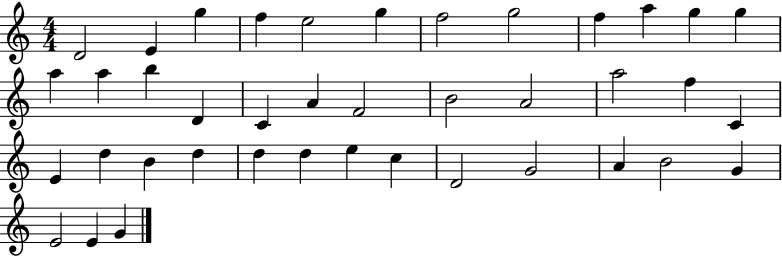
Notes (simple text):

D4/h E4/q G5/q F5/q E5/h G5/q F5/h G5/h F5/q A5/q G5/q G5/q A5/q A5/q B5/q D4/q C4/q A4/q F4/h B4/h A4/h A5/h F5/q C4/q E4/q D5/q B4/q D5/q D5/q D5/q E5/q C5/q D4/h G4/h A4/q B4/h G4/q E4/h E4/q G4/q